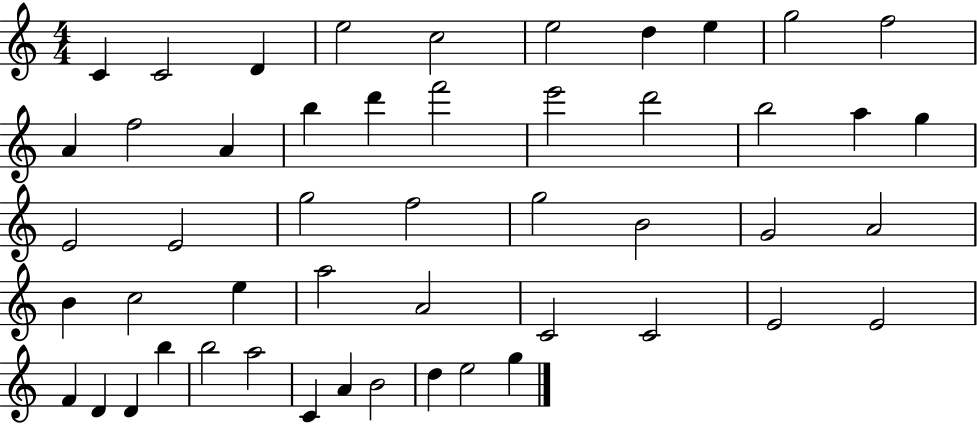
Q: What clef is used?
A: treble